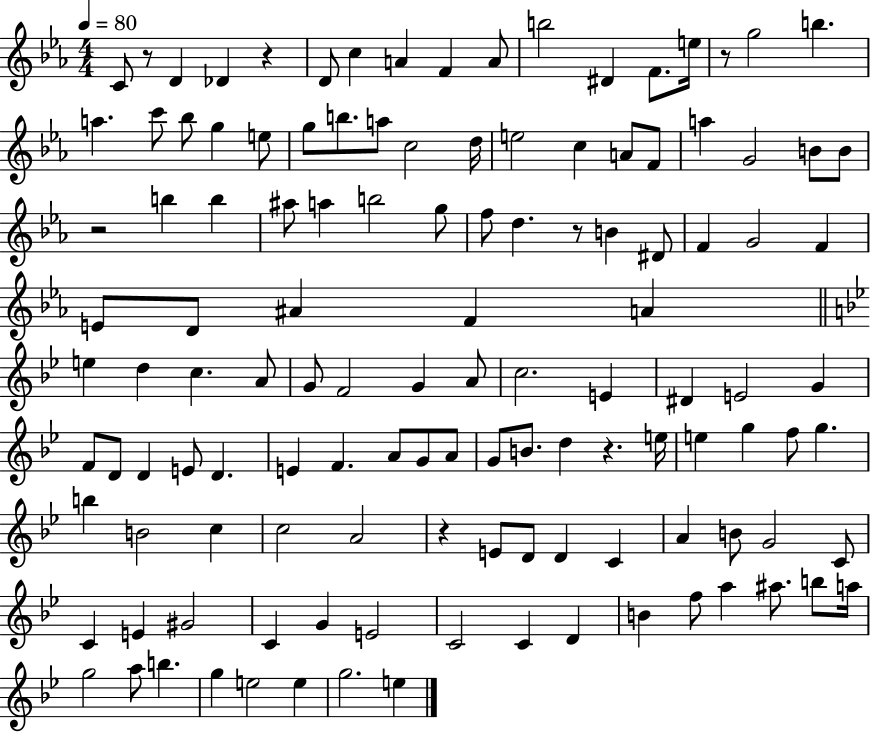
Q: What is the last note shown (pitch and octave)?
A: E5